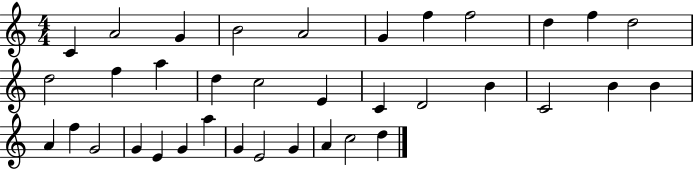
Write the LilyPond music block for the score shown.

{
  \clef treble
  \numericTimeSignature
  \time 4/4
  \key c \major
  c'4 a'2 g'4 | b'2 a'2 | g'4 f''4 f''2 | d''4 f''4 d''2 | \break d''2 f''4 a''4 | d''4 c''2 e'4 | c'4 d'2 b'4 | c'2 b'4 b'4 | \break a'4 f''4 g'2 | g'4 e'4 g'4 a''4 | g'4 e'2 g'4 | a'4 c''2 d''4 | \break \bar "|."
}